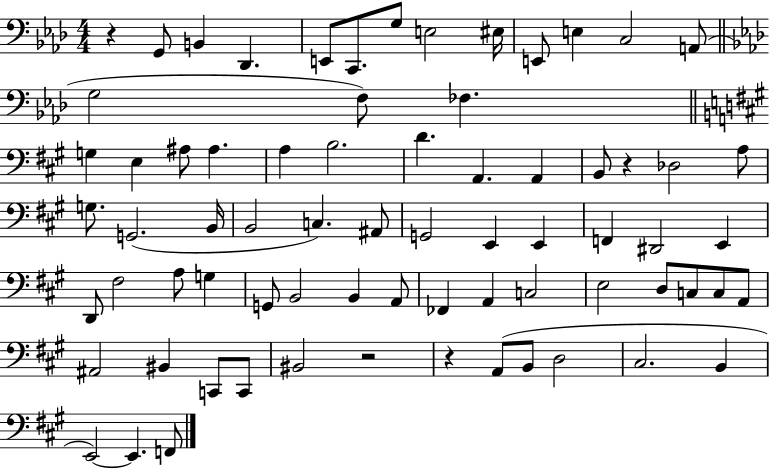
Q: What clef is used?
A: bass